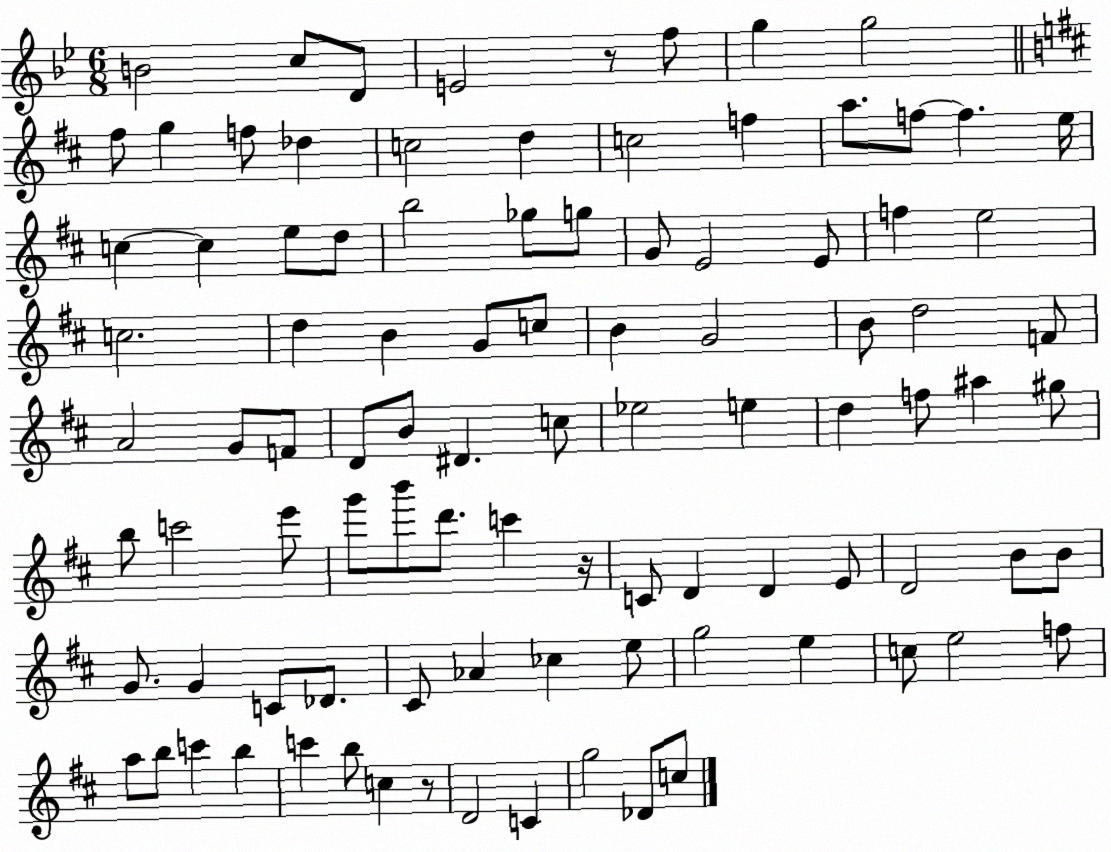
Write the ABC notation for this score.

X:1
T:
M:6/8
L:1/8
K:Bb
=B4 c D | =E4 z f | g2 g4 ||
K:Bm
f g2 =f _d2 | =c4 d2 | =c4 =f2 | a3/2 =f- =f3 e/2 |
=c2- =c2 e d | b4 _g =g | G E4 E | =f2 e4 |
=c6 | d2 B2 G =c | B2 G4 | B d4 =F |
A4 G =F | D B ^D3 =c | _e4 =e2 | d2 =f ^a2 ^g |
b =c'4 e' | g' b' d'3/2 =c'2 z/2 | =C D2 D2 E | D4 B B |
G3/2 G2 =C _D3/2 | C _A2 _c2 e | g4 e2 | =c e4 =f |
a b =c'2 b2 | =c'2 b =c2 z | D4 =C2 | g4 _D =c |]